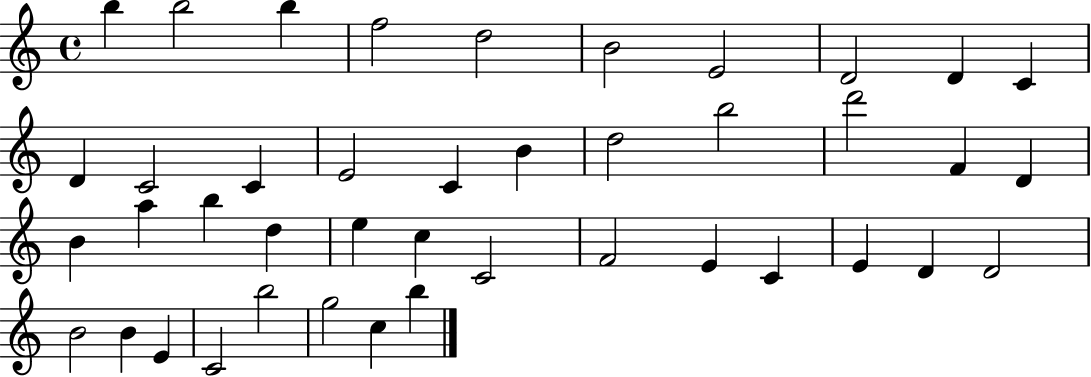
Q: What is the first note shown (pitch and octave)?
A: B5